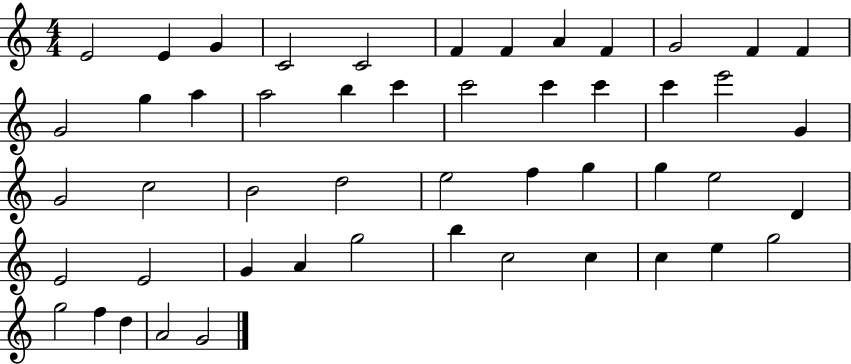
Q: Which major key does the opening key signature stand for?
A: C major